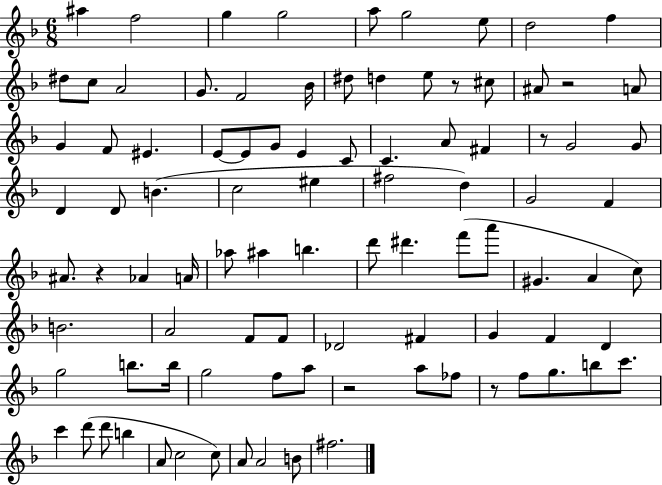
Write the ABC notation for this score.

X:1
T:
M:6/8
L:1/8
K:F
^a2 f4 | g2 g4 | a g4 e | d4 f2 |
^d c A4 | G3/2 F4 B/2 | ^d =d2 e z ^c | ^A z4 =A |
G2 F ^E3 | E- E G E2 C | C3 A ^F2 | z G4 G |
D2 D (=B3 | c4 ^e2 | ^f4 d2) | G4 F2 |
^A3/2 z2 _A2 =A/2 | _a ^a2 =b3 | d' ^d'3 (f' a' | ^G3 A2 c) |
=B6 | A4 F F | _D4 ^F2 | G2 F2 D2 |
g4 =b3/2 =b/2 | g4 f a | z4 a _f | z f g3/2 =b c'3/2 |
c'2 (d' d' =b2 | A c4 c) | A A4 =B | ^f6 |]